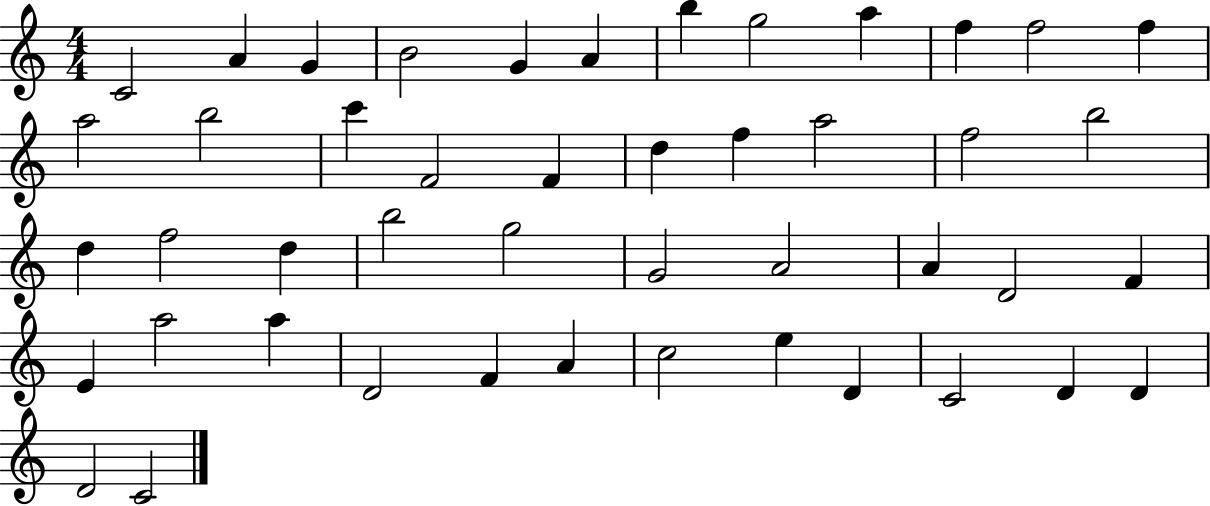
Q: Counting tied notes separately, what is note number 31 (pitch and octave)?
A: D4